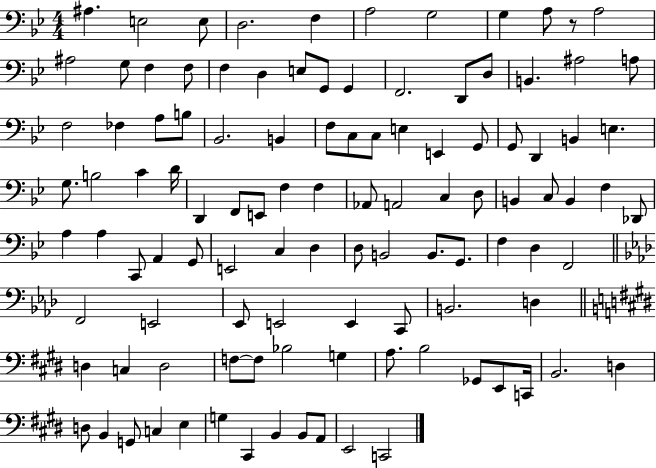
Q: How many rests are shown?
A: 1